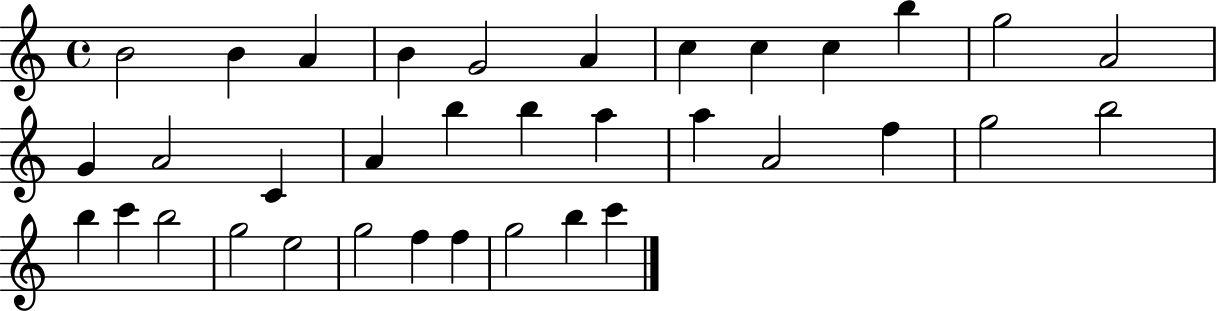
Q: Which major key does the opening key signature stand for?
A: C major